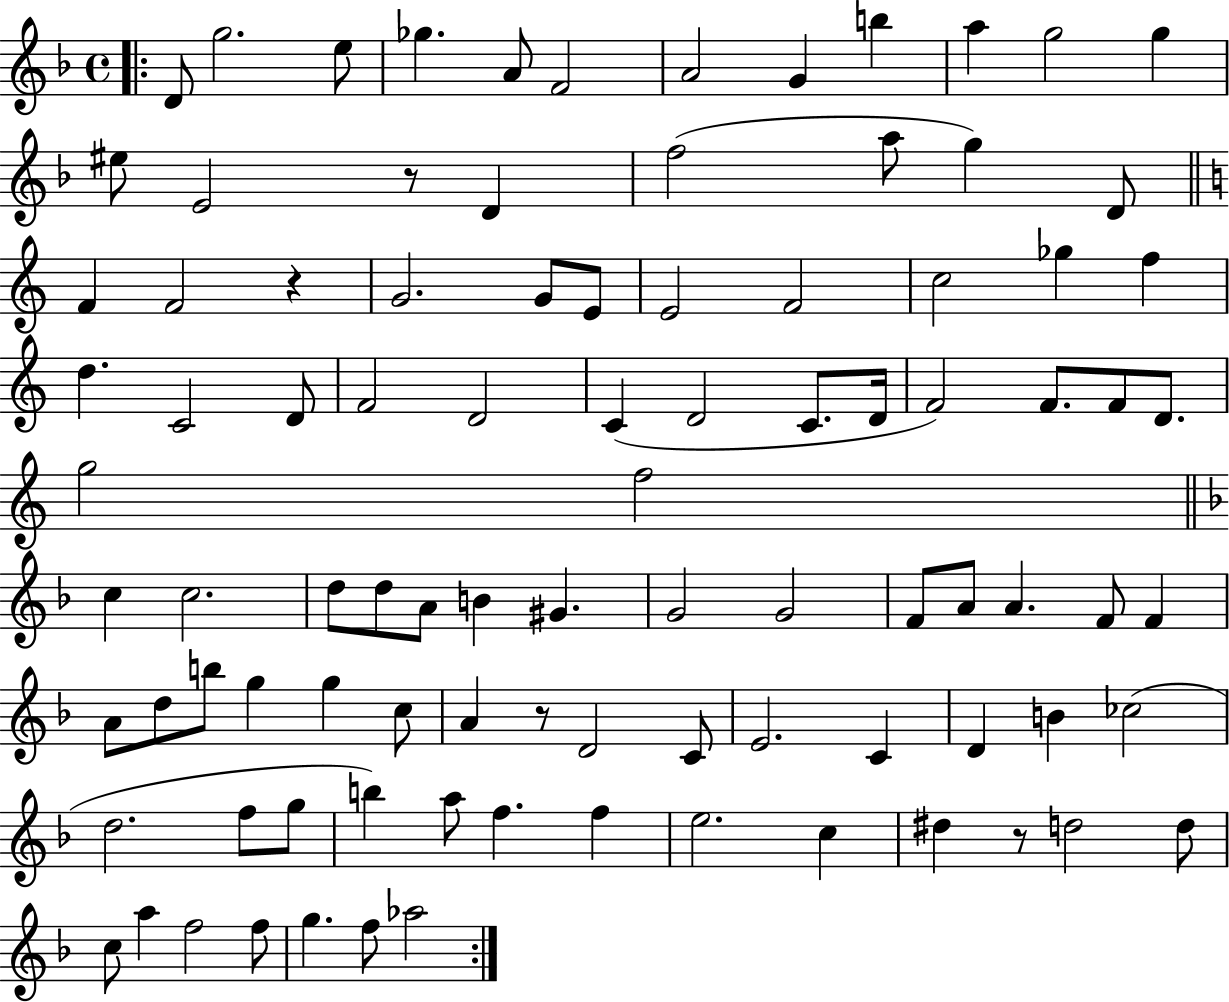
D4/e G5/h. E5/e Gb5/q. A4/e F4/h A4/h G4/q B5/q A5/q G5/h G5/q E#5/e E4/h R/e D4/q F5/h A5/e G5/q D4/e F4/q F4/h R/q G4/h. G4/e E4/e E4/h F4/h C5/h Gb5/q F5/q D5/q. C4/h D4/e F4/h D4/h C4/q D4/h C4/e. D4/s F4/h F4/e. F4/e D4/e. G5/h F5/h C5/q C5/h. D5/e D5/e A4/e B4/q G#4/q. G4/h G4/h F4/e A4/e A4/q. F4/e F4/q A4/e D5/e B5/e G5/q G5/q C5/e A4/q R/e D4/h C4/e E4/h. C4/q D4/q B4/q Cb5/h D5/h. F5/e G5/e B5/q A5/e F5/q. F5/q E5/h. C5/q D#5/q R/e D5/h D5/e C5/e A5/q F5/h F5/e G5/q. F5/e Ab5/h